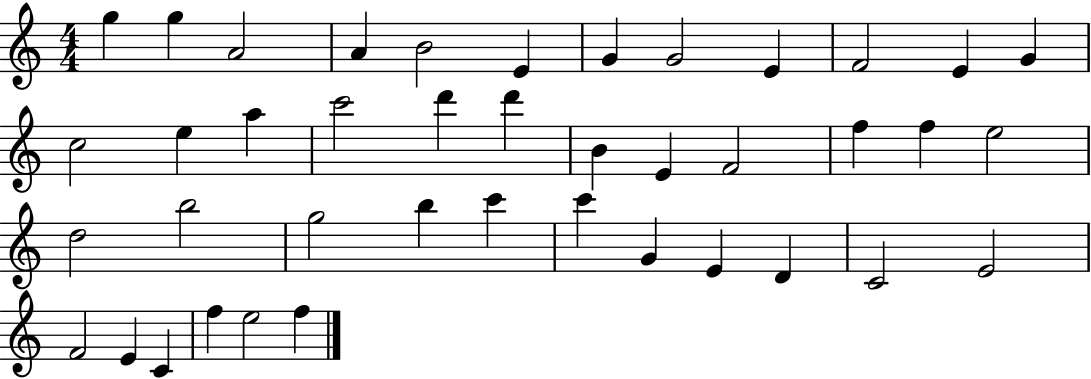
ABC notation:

X:1
T:
M:4/4
L:1/8
K:C
g2 g2 A4 | A2 B4 E2 | G2 G4 E2 | F4 E2 G2 |
c4 e2 a2 | c'4 d'2 d'2 | B2 E2 F4 | f2 f2 e4 |
d4 b4 | g4 b2 c'2 | c'2 G2 E2 D2 | C4 E4 |
F4 E2 C2 | f2 e4 f2 |]